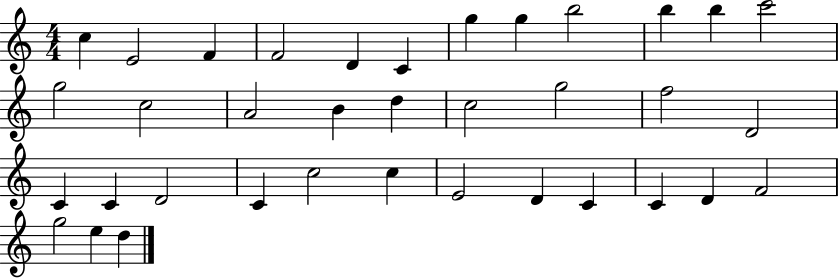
{
  \clef treble
  \numericTimeSignature
  \time 4/4
  \key c \major
  c''4 e'2 f'4 | f'2 d'4 c'4 | g''4 g''4 b''2 | b''4 b''4 c'''2 | \break g''2 c''2 | a'2 b'4 d''4 | c''2 g''2 | f''2 d'2 | \break c'4 c'4 d'2 | c'4 c''2 c''4 | e'2 d'4 c'4 | c'4 d'4 f'2 | \break g''2 e''4 d''4 | \bar "|."
}